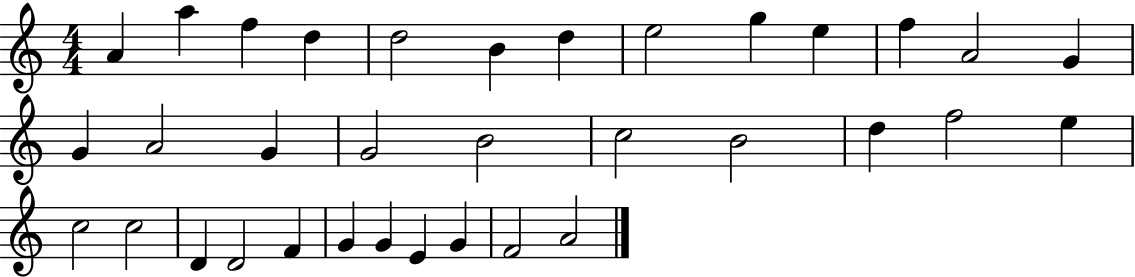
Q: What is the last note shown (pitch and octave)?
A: A4